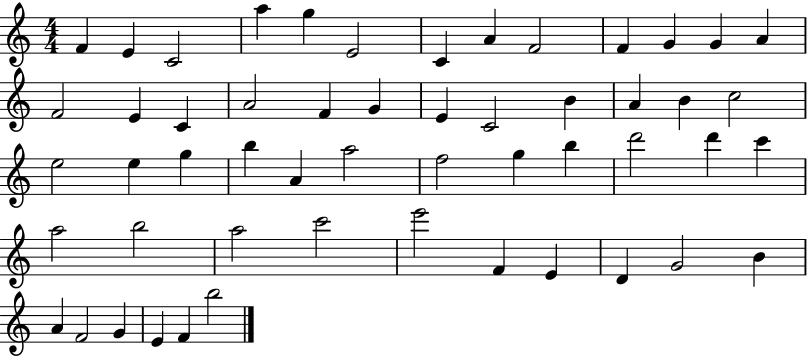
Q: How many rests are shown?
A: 0